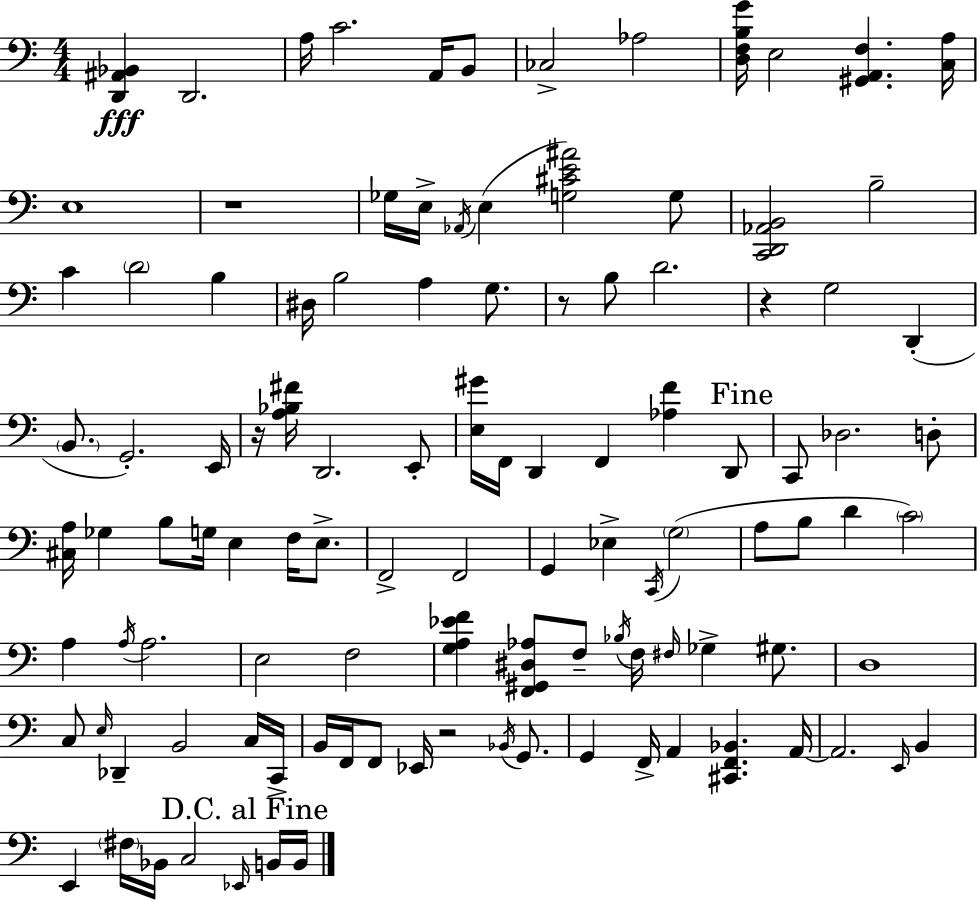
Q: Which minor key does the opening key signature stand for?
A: A minor